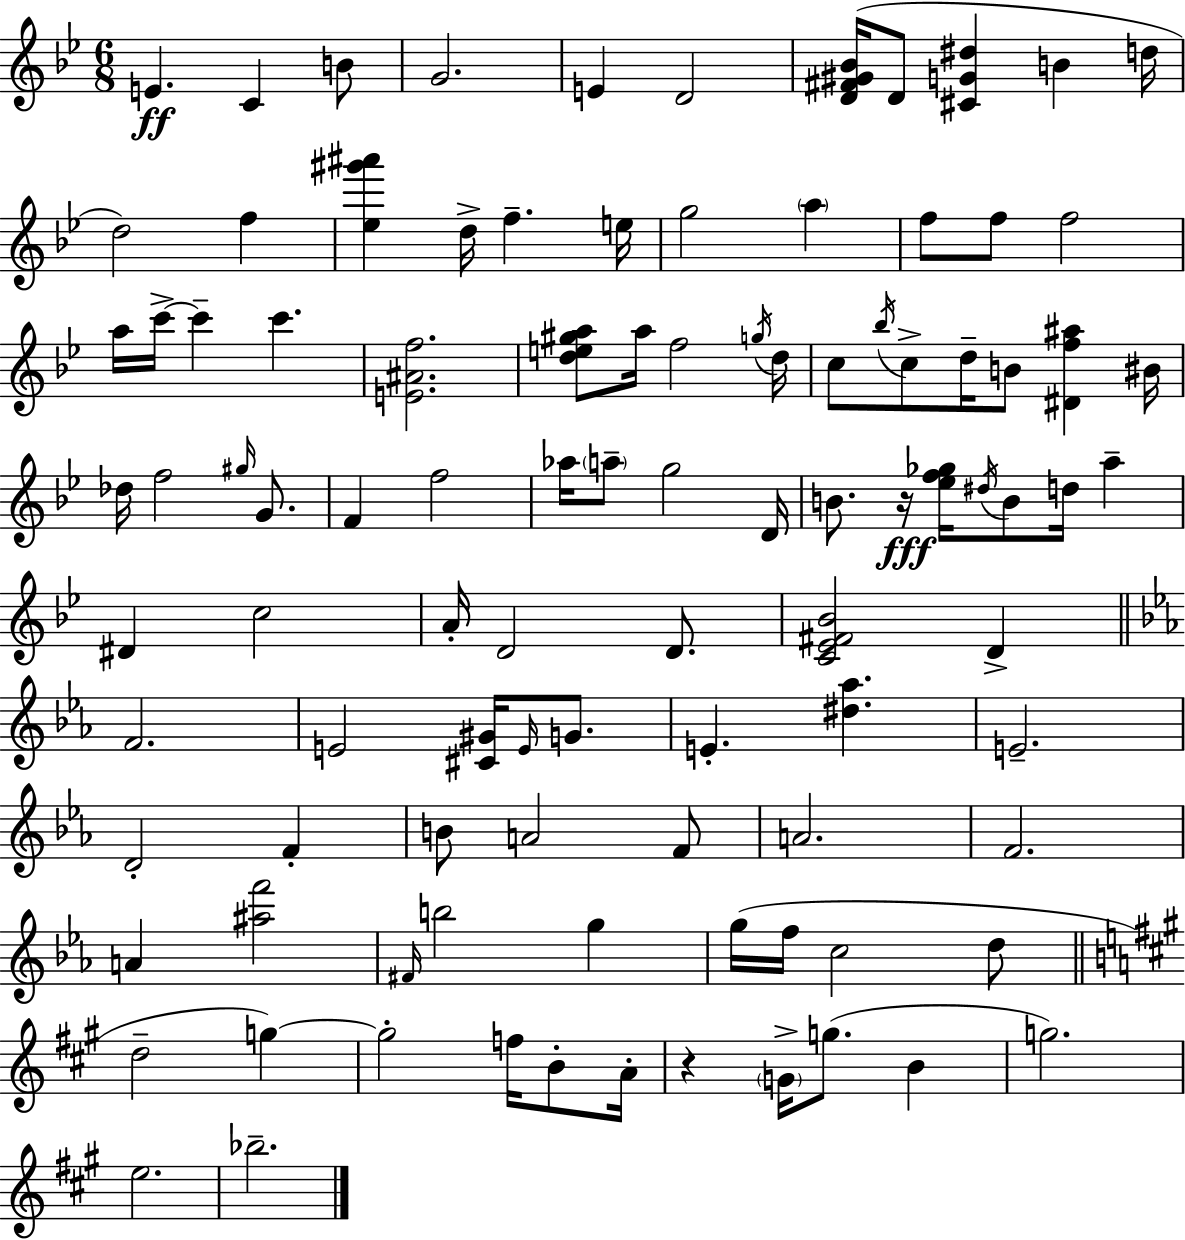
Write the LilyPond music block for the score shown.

{
  \clef treble
  \numericTimeSignature
  \time 6/8
  \key g \minor
  e'4.\ff c'4 b'8 | g'2. | e'4 d'2 | <d' fis' gis' bes'>16( d'8 <cis' g' dis''>4 b'4 d''16 | \break d''2) f''4 | <ees'' gis''' ais'''>4 d''16-> f''4.-- e''16 | g''2 \parenthesize a''4 | f''8 f''8 f''2 | \break a''16 c'''16->~ c'''4-- c'''4. | <e' ais' f''>2. | <d'' e'' gis'' a''>8 a''16 f''2 \acciaccatura { g''16 } d''16 | c''8 \acciaccatura { bes''16 } c''8-> d''16-- b'8 <dis' f'' ais''>4 bis'16 | \break des''16 f''2 \grace { gis''16 } g'8. | f'4 f''2 | aes''16 \parenthesize a''8-- g''2 d'16 | b'8. r16\fff <ees'' f'' ges''>16 \acciaccatura { dis''16 } b'8 d''16 a''4-- | \break dis'4 c''2 | a'16-. d'2 d'8. | <c' ees' fis' bes'>2 d'4-> | \bar "||" \break \key ees \major f'2. | e'2 <cis' gis'>16 \grace { e'16 } g'8. | e'4.-. <dis'' aes''>4. | e'2.-- | \break d'2-. f'4-. | b'8 a'2 f'8 | a'2. | f'2. | \break a'4 <ais'' f'''>2 | \grace { fis'16 } b''2 g''4 | g''16( f''16 c''2 d''8 | \bar "||" \break \key a \major d''2-- g''4~) | g''2-. f''16 b'8-. a'16-. | r4 \parenthesize g'16-> g''8.( b'4 | g''2.) | \break e''2. | bes''2.-- | \bar "|."
}